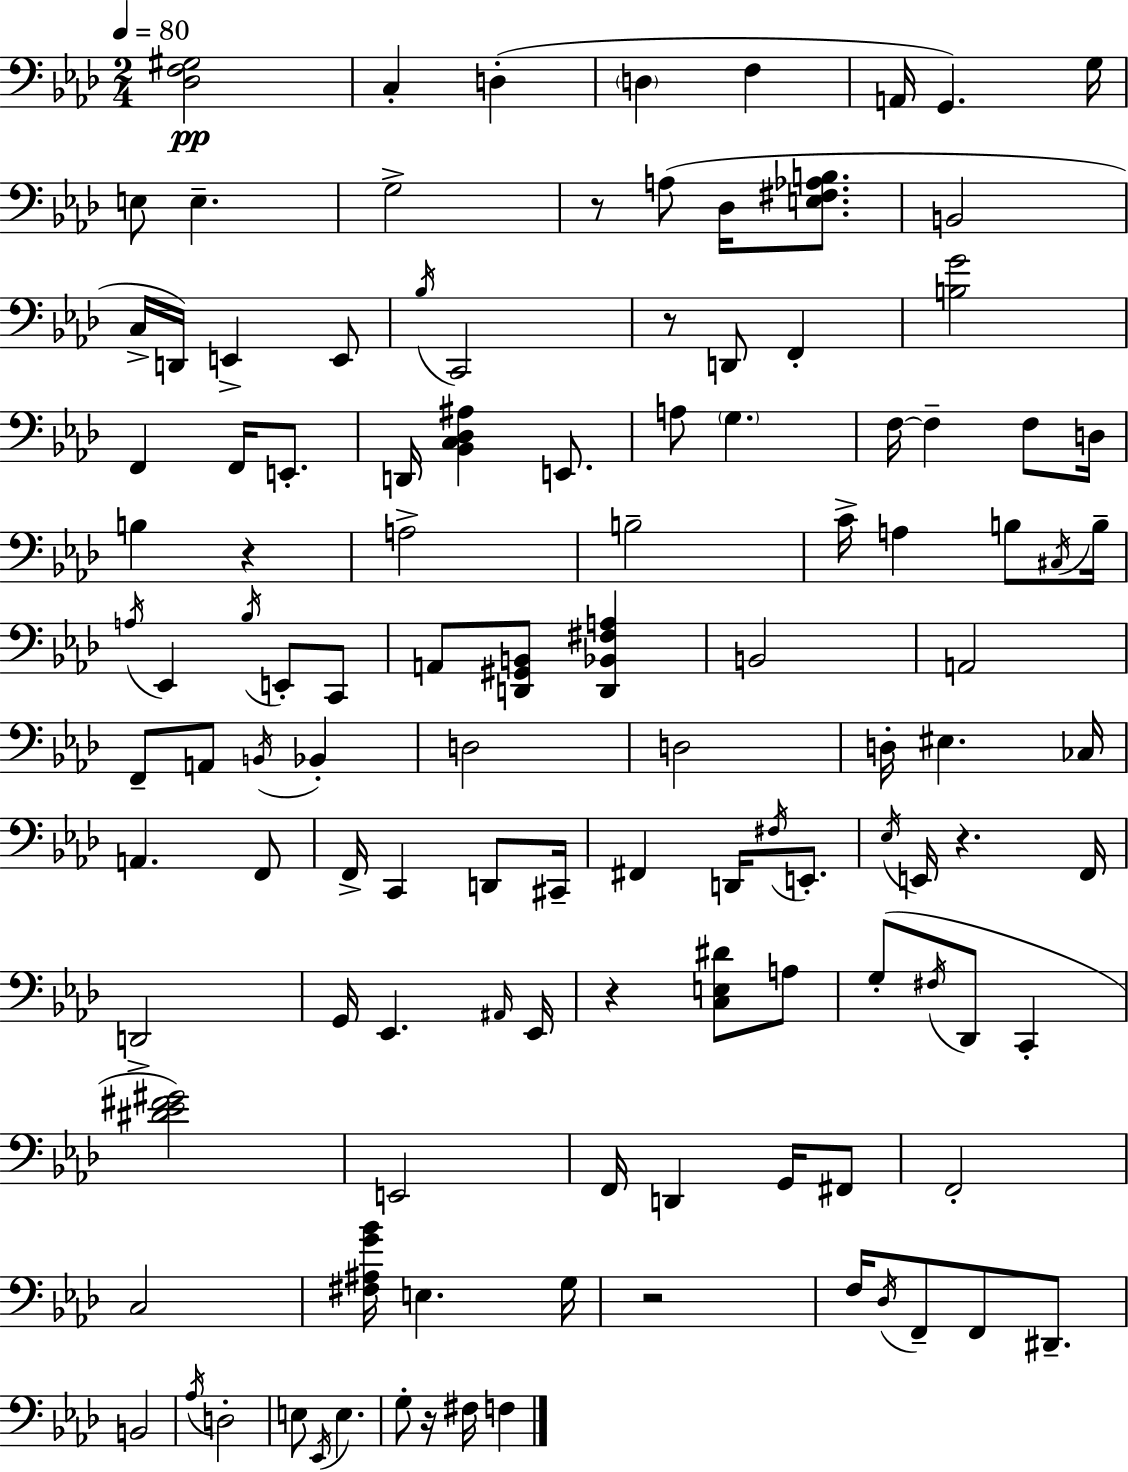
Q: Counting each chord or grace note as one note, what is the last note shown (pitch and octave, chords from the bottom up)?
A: F3